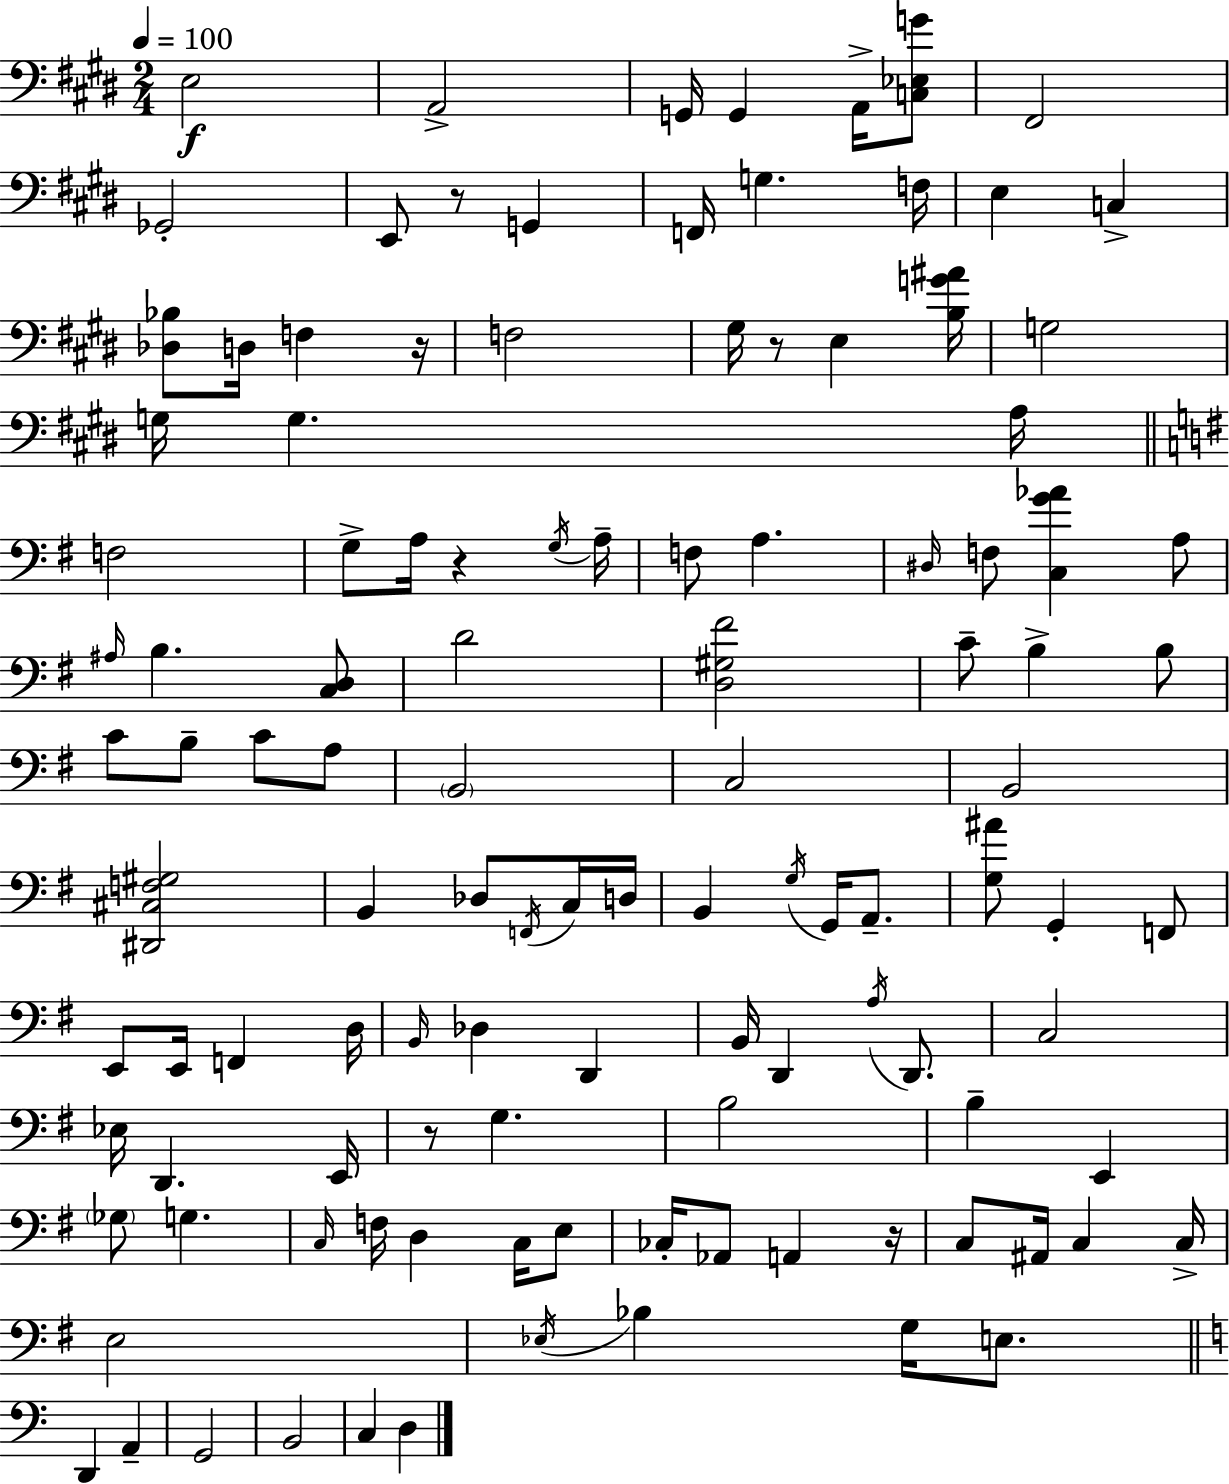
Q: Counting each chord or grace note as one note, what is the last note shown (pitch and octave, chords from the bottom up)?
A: D3